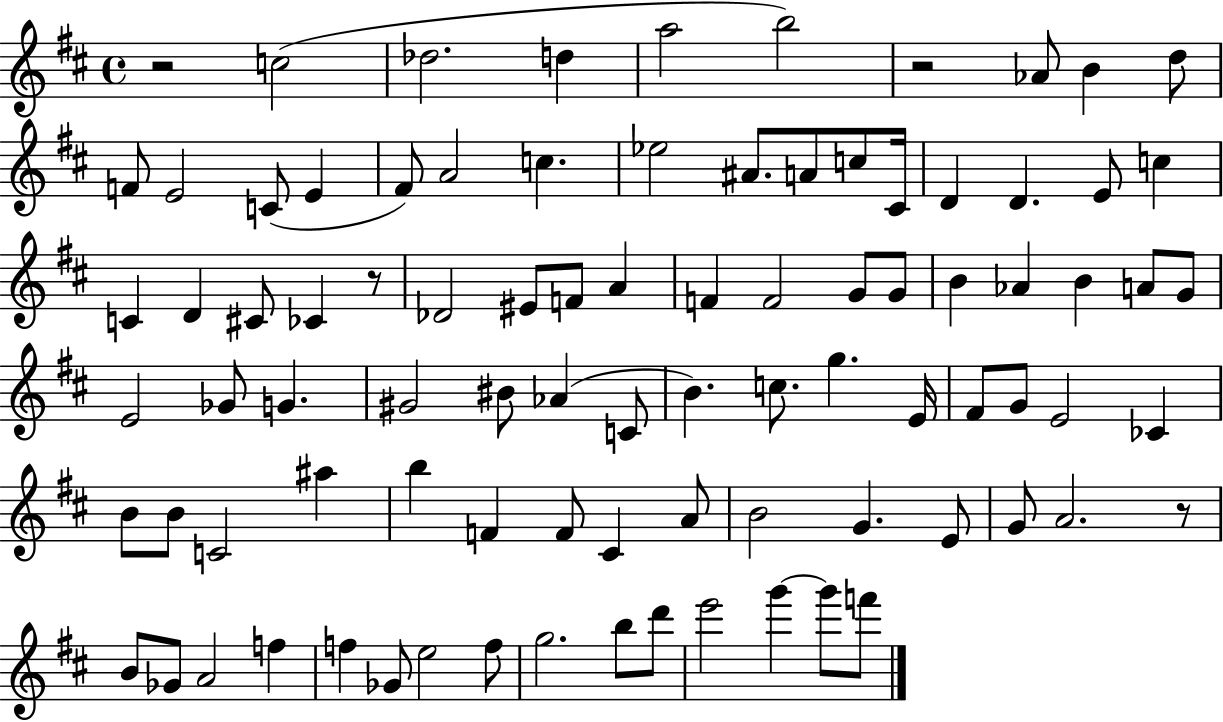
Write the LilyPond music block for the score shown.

{
  \clef treble
  \time 4/4
  \defaultTimeSignature
  \key d \major
  r2 c''2( | des''2. d''4 | a''2 b''2) | r2 aes'8 b'4 d''8 | \break f'8 e'2 c'8( e'4 | fis'8) a'2 c''4. | ees''2 ais'8. a'8 c''8 cis'16 | d'4 d'4. e'8 c''4 | \break c'4 d'4 cis'8 ces'4 r8 | des'2 eis'8 f'8 a'4 | f'4 f'2 g'8 g'8 | b'4 aes'4 b'4 a'8 g'8 | \break e'2 ges'8 g'4. | gis'2 bis'8 aes'4( c'8 | b'4.) c''8. g''4. e'16 | fis'8 g'8 e'2 ces'4 | \break b'8 b'8 c'2 ais''4 | b''4 f'4 f'8 cis'4 a'8 | b'2 g'4. e'8 | g'8 a'2. r8 | \break b'8 ges'8 a'2 f''4 | f''4 ges'8 e''2 f''8 | g''2. b''8 d'''8 | e'''2 g'''4~ g'''8 f'''8 | \break \bar "|."
}